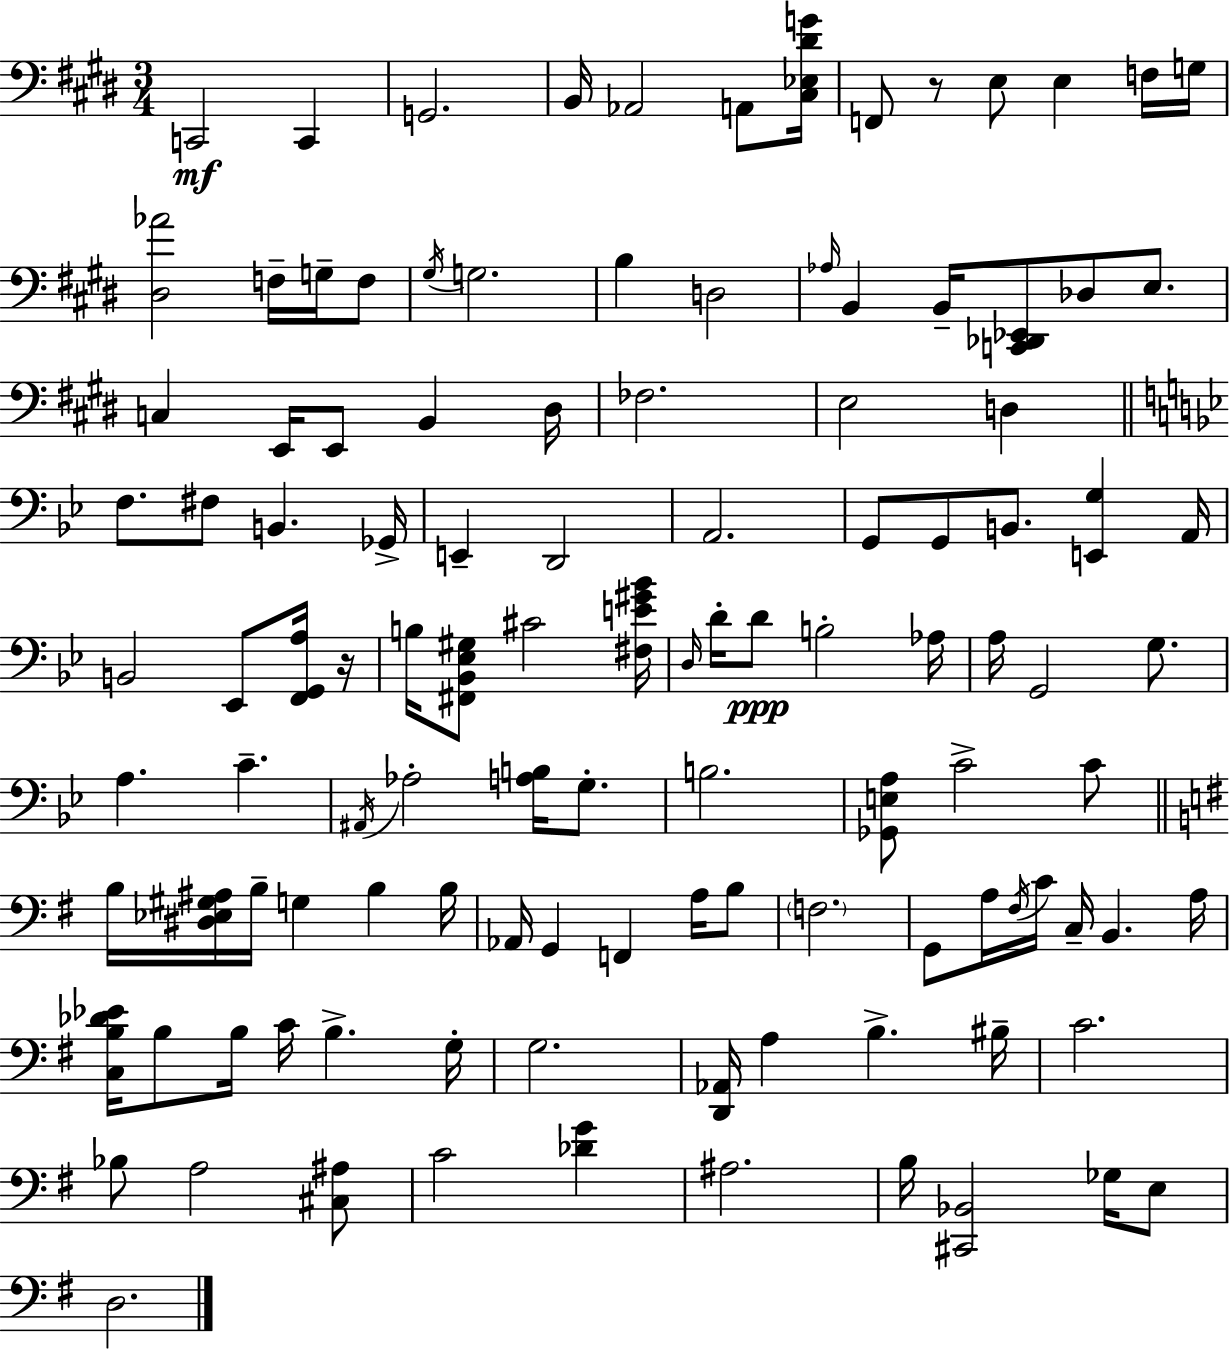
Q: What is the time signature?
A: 3/4